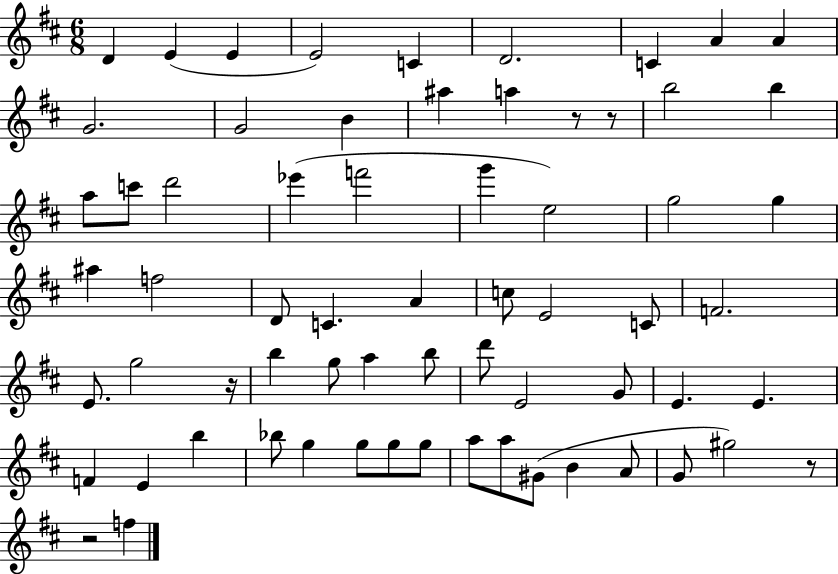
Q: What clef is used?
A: treble